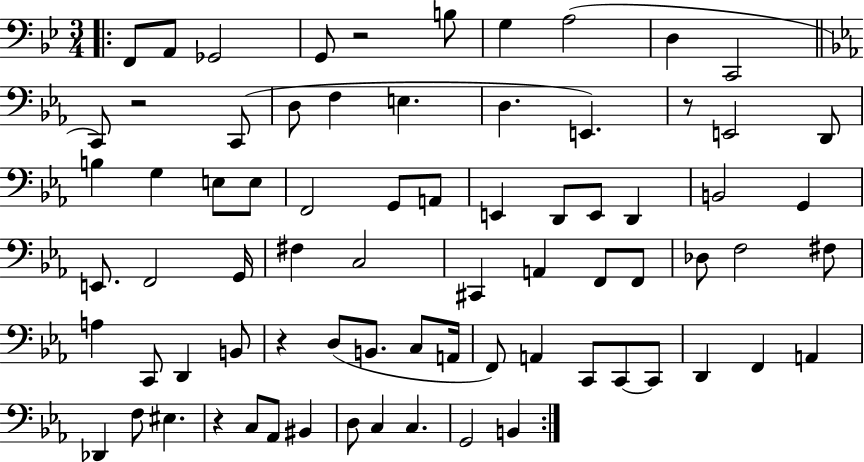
X:1
T:
M:3/4
L:1/8
K:Bb clef=bass
|: F,, A,, _G,,4 | G,, z4 =B, | G,2 (A,4 | D,2 C,,4 ||
K:Eb clef=bass
C,,) z4 (C,, | D, F,2 =E,3 | D,3 =E,,3) | z =E,,4 D,, |
=B,2 G,2 =E, =E, | F,,4 G,, =A,, | =E,,2 D,, =E,, D,,2 | =B,,4 G,,2 |
=E,,3/2 F,,4 G,,/2 | ^F,2 C,4 | ^C,,2 =A,,2 F,, F,, | _D, F,4 ^F, |
=A,2 C,, D,,2 =B,, | z2 (D, =B,,3/2 C, =A,,/2 | F,,) =A,,2 C,, C,,- C,, | D,,2 F,,2 =A,,2 |
_D,,2 F, ^E,3 | z2 C, A,, ^B,,2 | D, C,2 C,3 | G,,4 =B,,2 :|